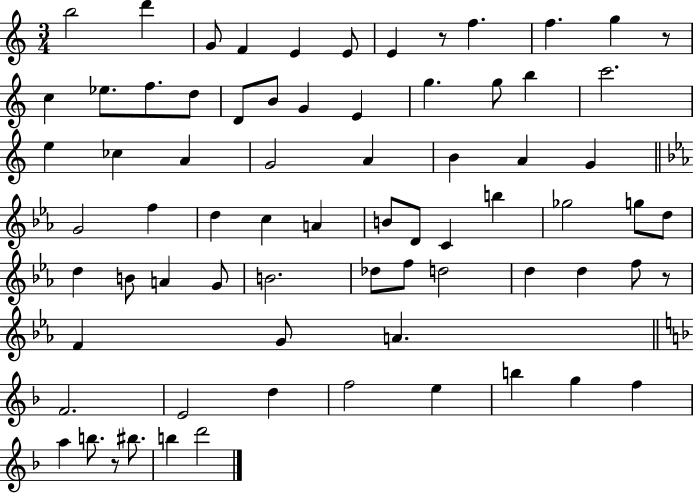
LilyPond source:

{
  \clef treble
  \numericTimeSignature
  \time 3/4
  \key c \major
  b''2 d'''4 | g'8 f'4 e'4 e'8 | e'4 r8 f''4. | f''4. g''4 r8 | \break c''4 ees''8. f''8. d''8 | d'8 b'8 g'4 e'4 | g''4. g''8 b''4 | c'''2. | \break e''4 ces''4 a'4 | g'2 a'4 | b'4 a'4 g'4 | \bar "||" \break \key c \minor g'2 f''4 | d''4 c''4 a'4 | b'8 d'8 c'4 b''4 | ges''2 g''8 d''8 | \break d''4 b'8 a'4 g'8 | b'2. | des''8 f''8 d''2 | d''4 d''4 f''8 r8 | \break f'4 g'8 a'4. | \bar "||" \break \key f \major f'2. | e'2 d''4 | f''2 e''4 | b''4 g''4 f''4 | \break a''4 b''8. r8 bis''8. | b''4 d'''2 | \bar "|."
}